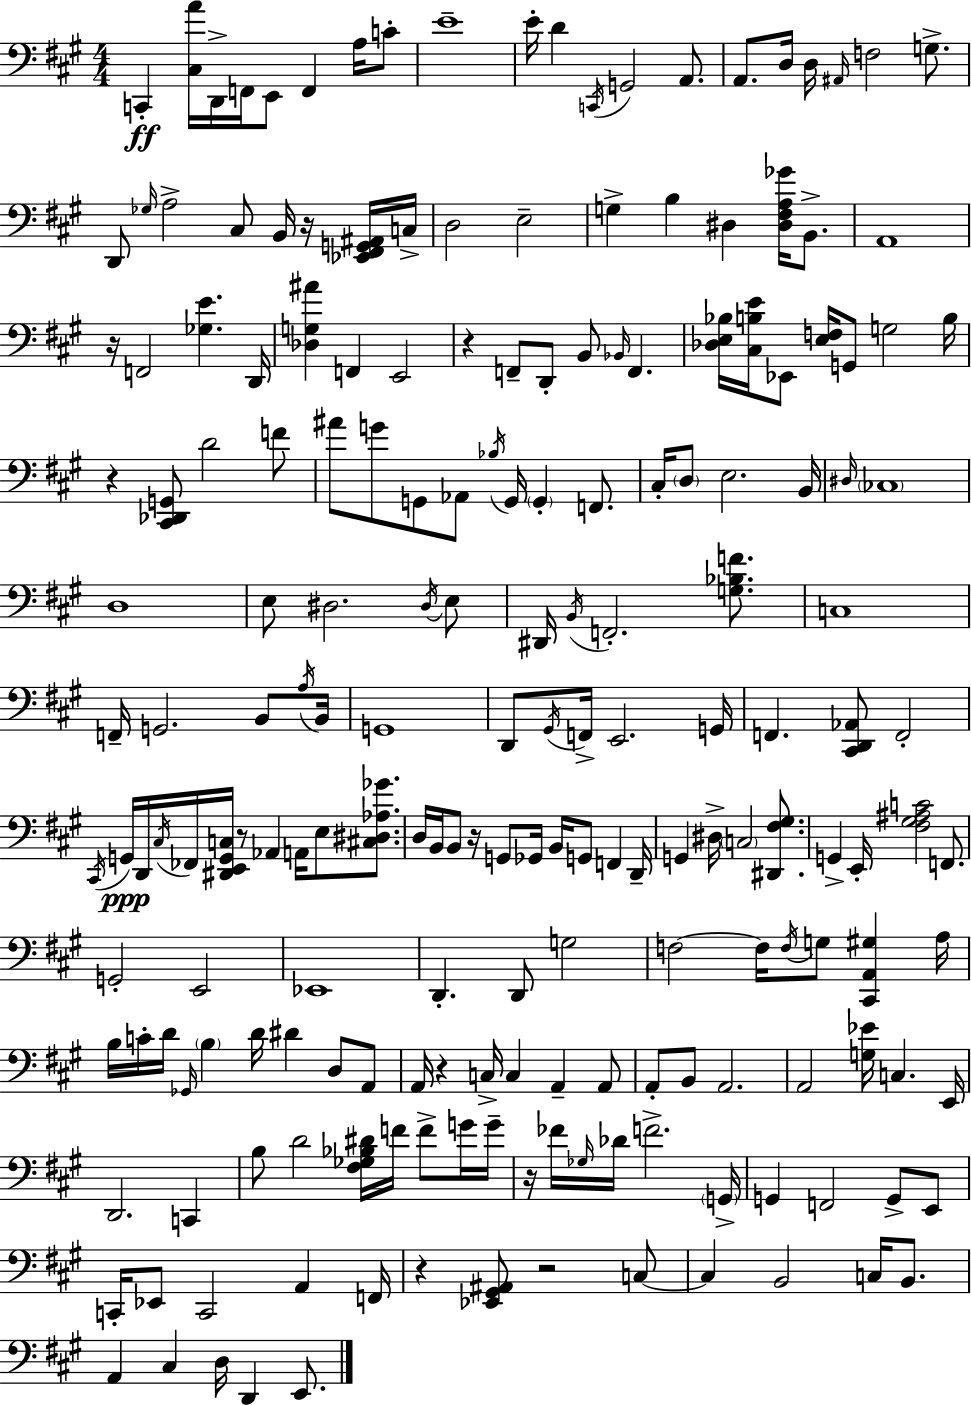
X:1
T:
M:4/4
L:1/8
K:A clef=bass
!ff!.=C,,2 [^C,A]/2 !accent!D,,/2 =F,,/2 E,, =F,,2 A,/2 .=C | !tenuto!E8 | .E/2 D2 {/=C,,/2} =G,,4 A,,3/2 | A,,3/2 D,/2 D,/2 {^A,,/2} =F,4 !accent!=G,3/2 |
D,, {_G,/2} !accent!A,4 C, B,,/2 z/2 [_E,,F,,=G,,^A,,]/2 !accent!=C,/2 | D,4 !tenuto!E,4 | !accent!=G,2 B,2 ^D,2 [^D,F,A,_G]/2 !accent!B,,3/2 | A,,8 |
z/2 =F,,4 [_G,E]3 D,,/2 | [_D,=G,^A]2 =F,,2 E,,4 | z2 !tenuto!=F,, .D,, B,, {_B,,/2} =F,,3 | [_D,E,_B,]/2 [C,=B,E]/2 _E,, [=E,=F,]/2 =G,, =G,4 =B,/2 |
z2 [C,,_D,,=G,,] =D4 =F | ^A =G =G,, _A,, {/_B,/2} =G,,/2 .=G,,2 =F,,3/2 | .C,/2 D, E,6 B,,/2 | {^D,/2} _C,8 |
D,8 | E, ^D,6 {/^D,/2} E, | ^D,,/2 {/B,,/2} .=F,,6 [=G,_B,=F]3/2 | =C,8 |
!tenuto!=F,,/2 =G,,6 B,, {/A,/2} B,,/2 | =G,,8 | D,, {/G,,/2} !accent!=F,,/2 E,,6 =G,,/2 | =F,,3 [C,,D,,_A,,] .=F,,4 |
{/C,,/2} !ppp!=G,,/2 D,,/2 {/C,/2} _F,,/2 [^D,,E,,=G,,=C,]/2 z _A,,2 =A,,/2 E, [^C,^D,_A,_G]3/2 | D,/2 B,,/2 B,, z/2 =G,, _G,,/2 B,,/2 =G,, =F,,2 !tenuto!D,,/2 | =G,,2 !accent!^D,/2 =C,4 [^D,,F,^G,]3/2 | !accent!=G,,2 .E,,/2 [F,^G,^A,=C]4 =F,,3/2 |
.=G,,4 E,,4 | _E,,8 | .D,,3 D,, =G,4 | =F,4- =F,/2 {/=F,/2} =G, [C,,A,,^G,]2 A,/2 |
B,/2 .=C/2 D/2 {_G,,/2} B,2 D/2 ^D2 =D, A,, | A,,/2 z2 !accent!=C,/2 =C,2 !tenuto!A,,2 A,, | .A,, B,, A,,6 | A,,4 [=G,_E]/2 =C,3 =E,,/2 |
D,,6 =C,,2 | B, D4 [F,_G,_B,^D]/2 =F/2 !accent!=F =G/2 !tenuto!=G/2 | z/2 _F/2 {_G,/2} _D/2 !accent!=F6 !accent!=G,,/2 | =G,,2 =F,,4 !accent!=G,, E,, |
.=C,,/2 _E,, =C,,4 A,,2 =F,,/2 | z2 [_E,,G,,^A,,] z4 =C,- | =C,2 B,,4 =C,/2 B,,3/2 | A,,2 C,2 D,/2 D,,2 E,,3/2 |]